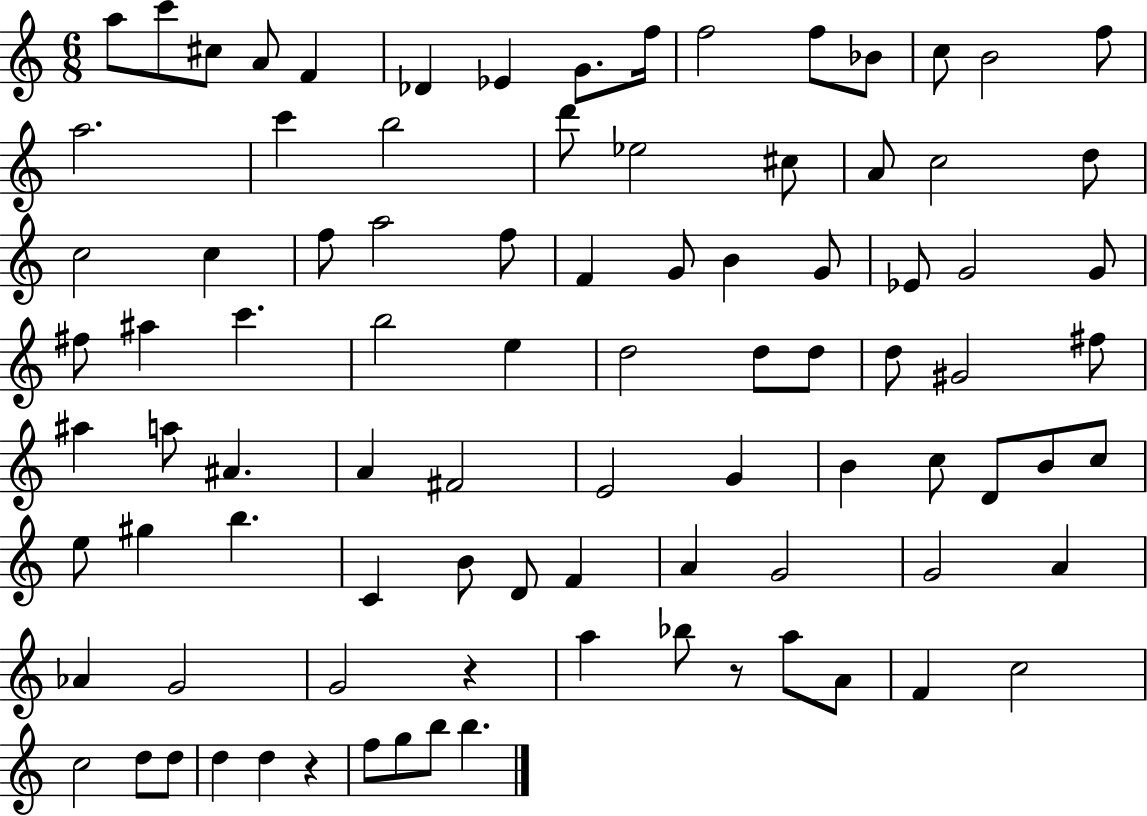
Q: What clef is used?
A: treble